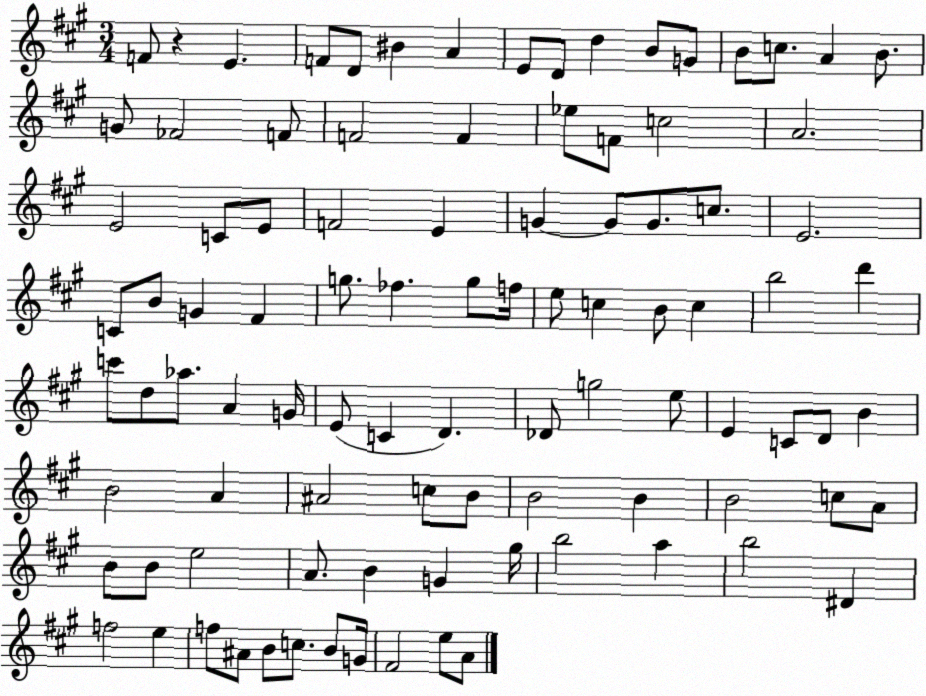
X:1
T:
M:3/4
L:1/8
K:A
=F z2 E3 | =F D ^B2 A2 | E D d2 B =G | B =c3/2 A2 B3/2 |
=G _F4 =F | =F4 =F2 | _e =F =c4 | A6 |
E4 =C E | =F4 E2 | =G2- =G =G3/2 =c3/2 | E6 |
=C B =G2 F2 | =g3/2 _f3 =g =f/2 | e =c2 B =c2 | b4 d'2 |
=c' d _a3/2 =A2 =G/2 | (E =C2 D3) | _D =g4 e | E2 =C D B2 |
B4 A2 | ^A4 =c B | B4 B2 | B4 =c A |
B B e4 | A3/2 B2 =G2 ^g/2 | b4 a2 | b4 ^D2 |
=f4 e2 | =f ^A B =c3/2 B =G/2 | F4 e A |]